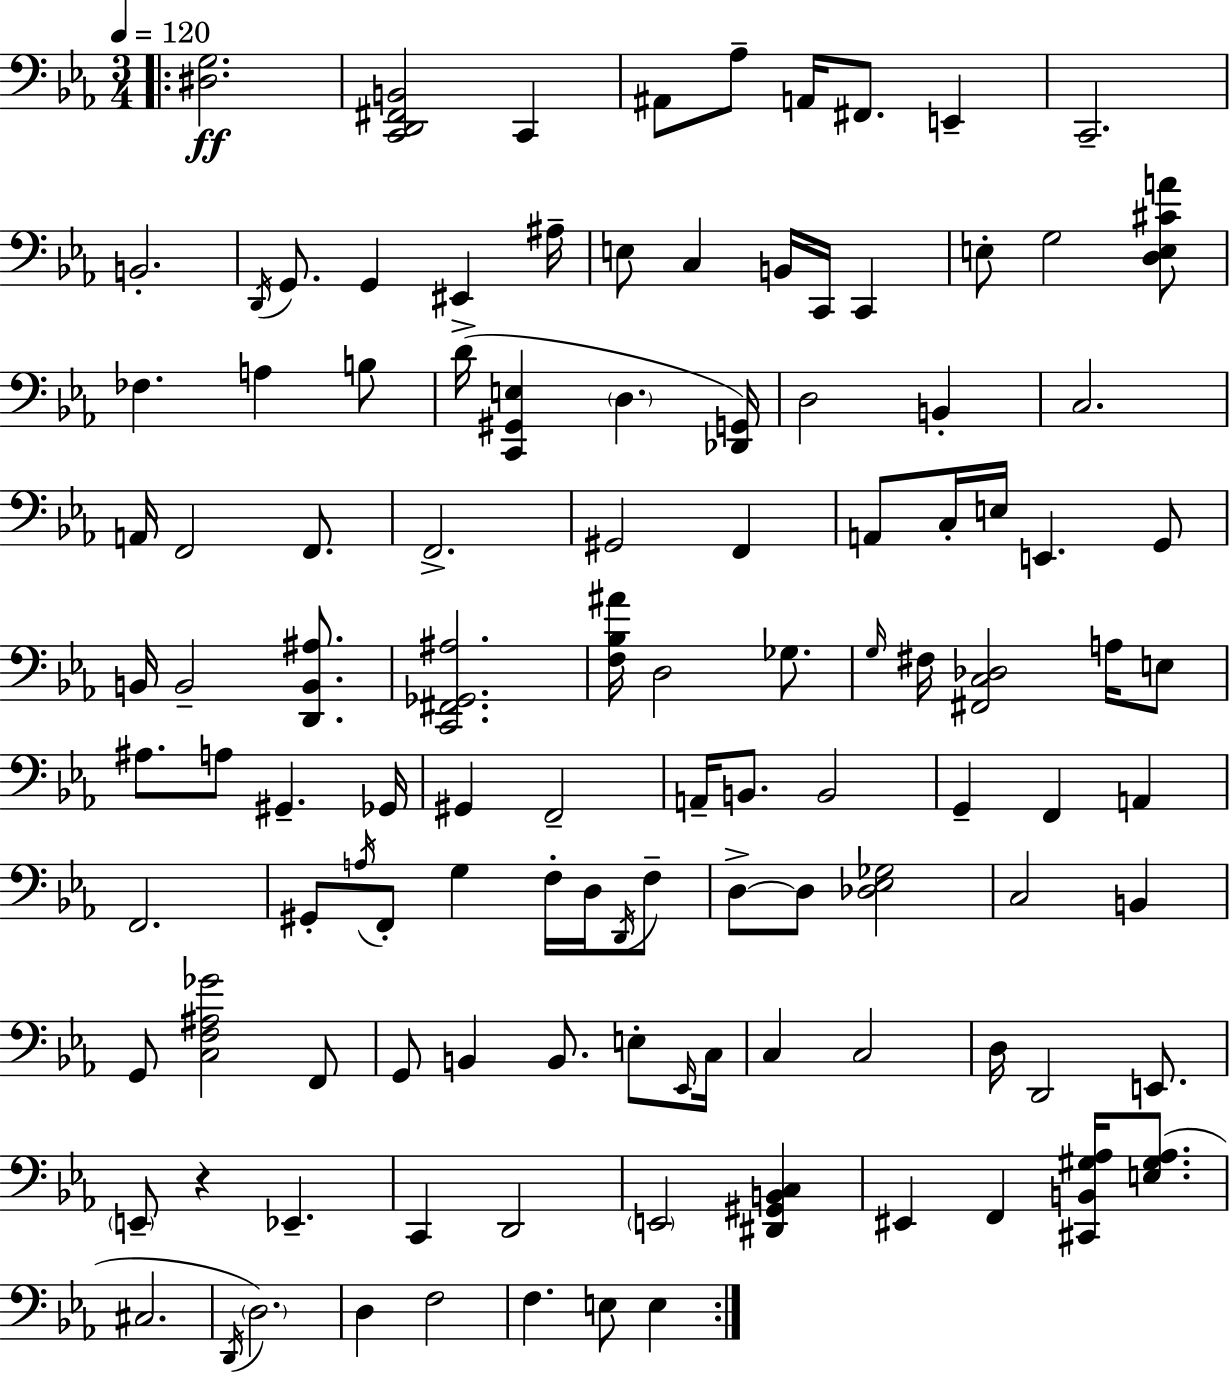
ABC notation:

X:1
T:
M:3/4
L:1/8
Q:1/4=120
K:Eb clef=bass
|: !ff![^D,G,]6 | [C,,D,,^F,,=B,,]4 C,,2 | ^A,, !tenuto!_A, =A,,/2 ^F,,3/2 !tenuto!=E,,2 | !tenuto!C,,6 |
.=B,,6 | {/D,,/2} G,,3/2 G,,2 ^E,,2 !tenuto!^A,/2 | =E, C,2 =B,,/2 C,,/2 C,,2 | .=E, G,4 [D,=E,^C=A] |
_F,3 =A,2 =B, | (!accent!D/2 [C,,^G,,=E,]2 D,3 [_D,,=G,,]/2) | D,4 .=B,,2 | C,6 |
=A,,/2 F,,4 F,,3/2 | !accent!F,,6 | ^G,,4 F,,2 | =A,, .C,/2 =E,/2 =E,,3 G,, |
=B,,/2 !tenuto!=B,,4 [D,,=B,,^A,]3/2 | [C,,^F,,_G,,^A,]6 | [F,B,^A]/2 D,4 _G,3/2 | {G,/2} ^F,/2 [^F,,C,_D,]4 =A,/2 =E, |
^A,3/2 =A, !tenuto!^G,,3 _G,,/2 | ^G,,2 !tenuto!F,,4 | !tenuto!=A,,/2 =B,,3/2 =B,,4 | !tenuto!G,,2 F,,2 =A,,2 |
F,,6 | .^G,, {/=A,/2} .F,, =G,2 .F,/2 D,/2 {/D,,/2} !tenuto!F, | !accent!D,- D, [_D,E,_G,]4 | C,4 =B,,2 |
G,, [C,F,^A,_G]4 F,, | G,, =B,,2 =B,,3/2 .=E, {_E,,/2} C,/2 | C,2 C,4 | D,/2 D,,4 =E,,3/2 |
!tenuto!=E,, z2 !tenuto!_E,,3 | C,,2 D,,4 | =E,,4 [^D,,^G,,=B,,C,]2 | ^E,,2 F,,2 [^C,,=B,,^G,A,]/2 ([=E,^G,A,]3/2 |
^C,6 | {/D,,/2} D,6) | D,2 F,4 | F,3 =E, =E,2 :|